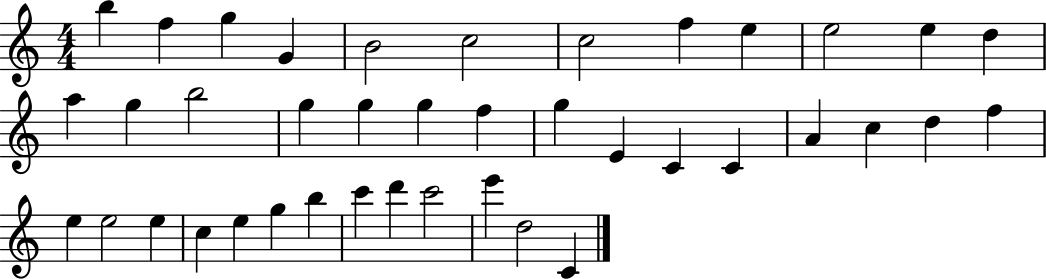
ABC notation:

X:1
T:
M:4/4
L:1/8
K:C
b2 f2 g2 G2 | B4 c4 | c4 f2 e2 | e4 e2 d2 |
a2 g2 b4 | g2 g2 g2 f2 | g2 E2 C2 C2 | A2 c2 d2 f2 |
e2 e4 e2 | c2 e2 g2 b2 | c'2 d'2 c'4 | e'2 d4 C2 |]